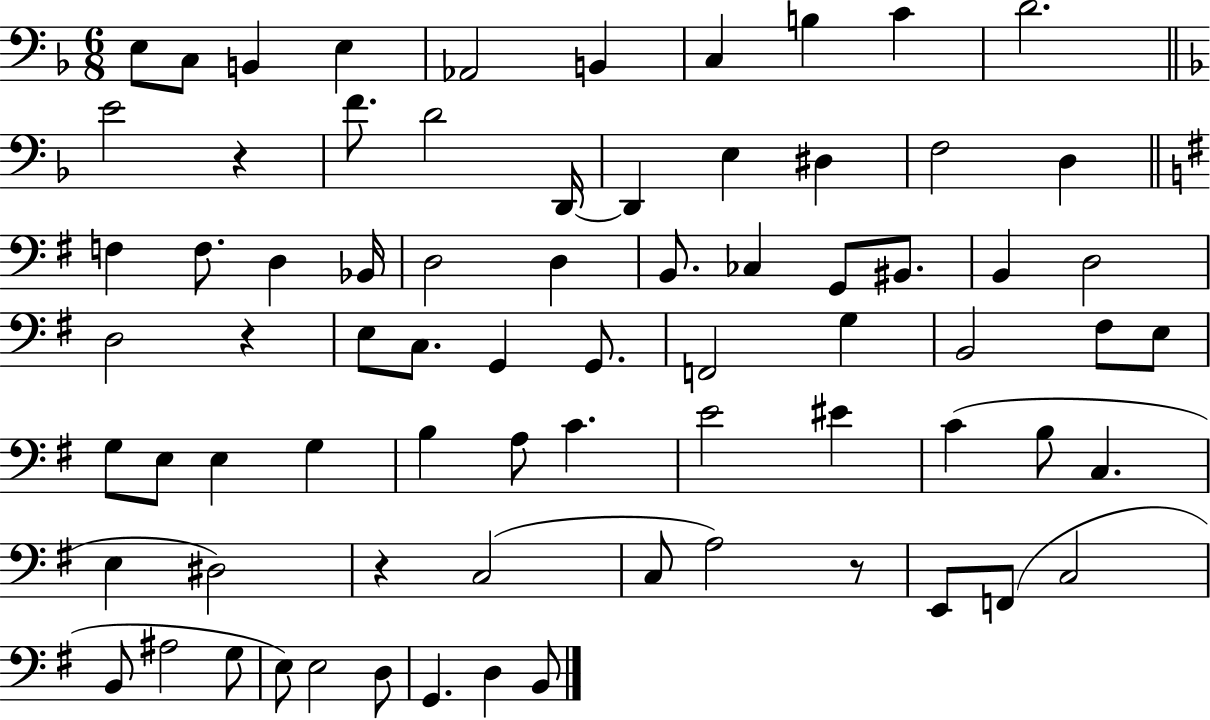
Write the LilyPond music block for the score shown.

{
  \clef bass
  \numericTimeSignature
  \time 6/8
  \key f \major
  e8 c8 b,4 e4 | aes,2 b,4 | c4 b4 c'4 | d'2. | \break \bar "||" \break \key f \major e'2 r4 | f'8. d'2 d,16~ | d,4 e4 dis4 | f2 d4 | \break \bar "||" \break \key g \major f4 f8. d4 bes,16 | d2 d4 | b,8. ces4 g,8 bis,8. | b,4 d2 | \break d2 r4 | e8 c8. g,4 g,8. | f,2 g4 | b,2 fis8 e8 | \break g8 e8 e4 g4 | b4 a8 c'4. | e'2 eis'4 | c'4( b8 c4. | \break e4 dis2) | r4 c2( | c8 a2) r8 | e,8 f,8( c2 | \break b,8 ais2 g8 | e8) e2 d8 | g,4. d4 b,8 | \bar "|."
}